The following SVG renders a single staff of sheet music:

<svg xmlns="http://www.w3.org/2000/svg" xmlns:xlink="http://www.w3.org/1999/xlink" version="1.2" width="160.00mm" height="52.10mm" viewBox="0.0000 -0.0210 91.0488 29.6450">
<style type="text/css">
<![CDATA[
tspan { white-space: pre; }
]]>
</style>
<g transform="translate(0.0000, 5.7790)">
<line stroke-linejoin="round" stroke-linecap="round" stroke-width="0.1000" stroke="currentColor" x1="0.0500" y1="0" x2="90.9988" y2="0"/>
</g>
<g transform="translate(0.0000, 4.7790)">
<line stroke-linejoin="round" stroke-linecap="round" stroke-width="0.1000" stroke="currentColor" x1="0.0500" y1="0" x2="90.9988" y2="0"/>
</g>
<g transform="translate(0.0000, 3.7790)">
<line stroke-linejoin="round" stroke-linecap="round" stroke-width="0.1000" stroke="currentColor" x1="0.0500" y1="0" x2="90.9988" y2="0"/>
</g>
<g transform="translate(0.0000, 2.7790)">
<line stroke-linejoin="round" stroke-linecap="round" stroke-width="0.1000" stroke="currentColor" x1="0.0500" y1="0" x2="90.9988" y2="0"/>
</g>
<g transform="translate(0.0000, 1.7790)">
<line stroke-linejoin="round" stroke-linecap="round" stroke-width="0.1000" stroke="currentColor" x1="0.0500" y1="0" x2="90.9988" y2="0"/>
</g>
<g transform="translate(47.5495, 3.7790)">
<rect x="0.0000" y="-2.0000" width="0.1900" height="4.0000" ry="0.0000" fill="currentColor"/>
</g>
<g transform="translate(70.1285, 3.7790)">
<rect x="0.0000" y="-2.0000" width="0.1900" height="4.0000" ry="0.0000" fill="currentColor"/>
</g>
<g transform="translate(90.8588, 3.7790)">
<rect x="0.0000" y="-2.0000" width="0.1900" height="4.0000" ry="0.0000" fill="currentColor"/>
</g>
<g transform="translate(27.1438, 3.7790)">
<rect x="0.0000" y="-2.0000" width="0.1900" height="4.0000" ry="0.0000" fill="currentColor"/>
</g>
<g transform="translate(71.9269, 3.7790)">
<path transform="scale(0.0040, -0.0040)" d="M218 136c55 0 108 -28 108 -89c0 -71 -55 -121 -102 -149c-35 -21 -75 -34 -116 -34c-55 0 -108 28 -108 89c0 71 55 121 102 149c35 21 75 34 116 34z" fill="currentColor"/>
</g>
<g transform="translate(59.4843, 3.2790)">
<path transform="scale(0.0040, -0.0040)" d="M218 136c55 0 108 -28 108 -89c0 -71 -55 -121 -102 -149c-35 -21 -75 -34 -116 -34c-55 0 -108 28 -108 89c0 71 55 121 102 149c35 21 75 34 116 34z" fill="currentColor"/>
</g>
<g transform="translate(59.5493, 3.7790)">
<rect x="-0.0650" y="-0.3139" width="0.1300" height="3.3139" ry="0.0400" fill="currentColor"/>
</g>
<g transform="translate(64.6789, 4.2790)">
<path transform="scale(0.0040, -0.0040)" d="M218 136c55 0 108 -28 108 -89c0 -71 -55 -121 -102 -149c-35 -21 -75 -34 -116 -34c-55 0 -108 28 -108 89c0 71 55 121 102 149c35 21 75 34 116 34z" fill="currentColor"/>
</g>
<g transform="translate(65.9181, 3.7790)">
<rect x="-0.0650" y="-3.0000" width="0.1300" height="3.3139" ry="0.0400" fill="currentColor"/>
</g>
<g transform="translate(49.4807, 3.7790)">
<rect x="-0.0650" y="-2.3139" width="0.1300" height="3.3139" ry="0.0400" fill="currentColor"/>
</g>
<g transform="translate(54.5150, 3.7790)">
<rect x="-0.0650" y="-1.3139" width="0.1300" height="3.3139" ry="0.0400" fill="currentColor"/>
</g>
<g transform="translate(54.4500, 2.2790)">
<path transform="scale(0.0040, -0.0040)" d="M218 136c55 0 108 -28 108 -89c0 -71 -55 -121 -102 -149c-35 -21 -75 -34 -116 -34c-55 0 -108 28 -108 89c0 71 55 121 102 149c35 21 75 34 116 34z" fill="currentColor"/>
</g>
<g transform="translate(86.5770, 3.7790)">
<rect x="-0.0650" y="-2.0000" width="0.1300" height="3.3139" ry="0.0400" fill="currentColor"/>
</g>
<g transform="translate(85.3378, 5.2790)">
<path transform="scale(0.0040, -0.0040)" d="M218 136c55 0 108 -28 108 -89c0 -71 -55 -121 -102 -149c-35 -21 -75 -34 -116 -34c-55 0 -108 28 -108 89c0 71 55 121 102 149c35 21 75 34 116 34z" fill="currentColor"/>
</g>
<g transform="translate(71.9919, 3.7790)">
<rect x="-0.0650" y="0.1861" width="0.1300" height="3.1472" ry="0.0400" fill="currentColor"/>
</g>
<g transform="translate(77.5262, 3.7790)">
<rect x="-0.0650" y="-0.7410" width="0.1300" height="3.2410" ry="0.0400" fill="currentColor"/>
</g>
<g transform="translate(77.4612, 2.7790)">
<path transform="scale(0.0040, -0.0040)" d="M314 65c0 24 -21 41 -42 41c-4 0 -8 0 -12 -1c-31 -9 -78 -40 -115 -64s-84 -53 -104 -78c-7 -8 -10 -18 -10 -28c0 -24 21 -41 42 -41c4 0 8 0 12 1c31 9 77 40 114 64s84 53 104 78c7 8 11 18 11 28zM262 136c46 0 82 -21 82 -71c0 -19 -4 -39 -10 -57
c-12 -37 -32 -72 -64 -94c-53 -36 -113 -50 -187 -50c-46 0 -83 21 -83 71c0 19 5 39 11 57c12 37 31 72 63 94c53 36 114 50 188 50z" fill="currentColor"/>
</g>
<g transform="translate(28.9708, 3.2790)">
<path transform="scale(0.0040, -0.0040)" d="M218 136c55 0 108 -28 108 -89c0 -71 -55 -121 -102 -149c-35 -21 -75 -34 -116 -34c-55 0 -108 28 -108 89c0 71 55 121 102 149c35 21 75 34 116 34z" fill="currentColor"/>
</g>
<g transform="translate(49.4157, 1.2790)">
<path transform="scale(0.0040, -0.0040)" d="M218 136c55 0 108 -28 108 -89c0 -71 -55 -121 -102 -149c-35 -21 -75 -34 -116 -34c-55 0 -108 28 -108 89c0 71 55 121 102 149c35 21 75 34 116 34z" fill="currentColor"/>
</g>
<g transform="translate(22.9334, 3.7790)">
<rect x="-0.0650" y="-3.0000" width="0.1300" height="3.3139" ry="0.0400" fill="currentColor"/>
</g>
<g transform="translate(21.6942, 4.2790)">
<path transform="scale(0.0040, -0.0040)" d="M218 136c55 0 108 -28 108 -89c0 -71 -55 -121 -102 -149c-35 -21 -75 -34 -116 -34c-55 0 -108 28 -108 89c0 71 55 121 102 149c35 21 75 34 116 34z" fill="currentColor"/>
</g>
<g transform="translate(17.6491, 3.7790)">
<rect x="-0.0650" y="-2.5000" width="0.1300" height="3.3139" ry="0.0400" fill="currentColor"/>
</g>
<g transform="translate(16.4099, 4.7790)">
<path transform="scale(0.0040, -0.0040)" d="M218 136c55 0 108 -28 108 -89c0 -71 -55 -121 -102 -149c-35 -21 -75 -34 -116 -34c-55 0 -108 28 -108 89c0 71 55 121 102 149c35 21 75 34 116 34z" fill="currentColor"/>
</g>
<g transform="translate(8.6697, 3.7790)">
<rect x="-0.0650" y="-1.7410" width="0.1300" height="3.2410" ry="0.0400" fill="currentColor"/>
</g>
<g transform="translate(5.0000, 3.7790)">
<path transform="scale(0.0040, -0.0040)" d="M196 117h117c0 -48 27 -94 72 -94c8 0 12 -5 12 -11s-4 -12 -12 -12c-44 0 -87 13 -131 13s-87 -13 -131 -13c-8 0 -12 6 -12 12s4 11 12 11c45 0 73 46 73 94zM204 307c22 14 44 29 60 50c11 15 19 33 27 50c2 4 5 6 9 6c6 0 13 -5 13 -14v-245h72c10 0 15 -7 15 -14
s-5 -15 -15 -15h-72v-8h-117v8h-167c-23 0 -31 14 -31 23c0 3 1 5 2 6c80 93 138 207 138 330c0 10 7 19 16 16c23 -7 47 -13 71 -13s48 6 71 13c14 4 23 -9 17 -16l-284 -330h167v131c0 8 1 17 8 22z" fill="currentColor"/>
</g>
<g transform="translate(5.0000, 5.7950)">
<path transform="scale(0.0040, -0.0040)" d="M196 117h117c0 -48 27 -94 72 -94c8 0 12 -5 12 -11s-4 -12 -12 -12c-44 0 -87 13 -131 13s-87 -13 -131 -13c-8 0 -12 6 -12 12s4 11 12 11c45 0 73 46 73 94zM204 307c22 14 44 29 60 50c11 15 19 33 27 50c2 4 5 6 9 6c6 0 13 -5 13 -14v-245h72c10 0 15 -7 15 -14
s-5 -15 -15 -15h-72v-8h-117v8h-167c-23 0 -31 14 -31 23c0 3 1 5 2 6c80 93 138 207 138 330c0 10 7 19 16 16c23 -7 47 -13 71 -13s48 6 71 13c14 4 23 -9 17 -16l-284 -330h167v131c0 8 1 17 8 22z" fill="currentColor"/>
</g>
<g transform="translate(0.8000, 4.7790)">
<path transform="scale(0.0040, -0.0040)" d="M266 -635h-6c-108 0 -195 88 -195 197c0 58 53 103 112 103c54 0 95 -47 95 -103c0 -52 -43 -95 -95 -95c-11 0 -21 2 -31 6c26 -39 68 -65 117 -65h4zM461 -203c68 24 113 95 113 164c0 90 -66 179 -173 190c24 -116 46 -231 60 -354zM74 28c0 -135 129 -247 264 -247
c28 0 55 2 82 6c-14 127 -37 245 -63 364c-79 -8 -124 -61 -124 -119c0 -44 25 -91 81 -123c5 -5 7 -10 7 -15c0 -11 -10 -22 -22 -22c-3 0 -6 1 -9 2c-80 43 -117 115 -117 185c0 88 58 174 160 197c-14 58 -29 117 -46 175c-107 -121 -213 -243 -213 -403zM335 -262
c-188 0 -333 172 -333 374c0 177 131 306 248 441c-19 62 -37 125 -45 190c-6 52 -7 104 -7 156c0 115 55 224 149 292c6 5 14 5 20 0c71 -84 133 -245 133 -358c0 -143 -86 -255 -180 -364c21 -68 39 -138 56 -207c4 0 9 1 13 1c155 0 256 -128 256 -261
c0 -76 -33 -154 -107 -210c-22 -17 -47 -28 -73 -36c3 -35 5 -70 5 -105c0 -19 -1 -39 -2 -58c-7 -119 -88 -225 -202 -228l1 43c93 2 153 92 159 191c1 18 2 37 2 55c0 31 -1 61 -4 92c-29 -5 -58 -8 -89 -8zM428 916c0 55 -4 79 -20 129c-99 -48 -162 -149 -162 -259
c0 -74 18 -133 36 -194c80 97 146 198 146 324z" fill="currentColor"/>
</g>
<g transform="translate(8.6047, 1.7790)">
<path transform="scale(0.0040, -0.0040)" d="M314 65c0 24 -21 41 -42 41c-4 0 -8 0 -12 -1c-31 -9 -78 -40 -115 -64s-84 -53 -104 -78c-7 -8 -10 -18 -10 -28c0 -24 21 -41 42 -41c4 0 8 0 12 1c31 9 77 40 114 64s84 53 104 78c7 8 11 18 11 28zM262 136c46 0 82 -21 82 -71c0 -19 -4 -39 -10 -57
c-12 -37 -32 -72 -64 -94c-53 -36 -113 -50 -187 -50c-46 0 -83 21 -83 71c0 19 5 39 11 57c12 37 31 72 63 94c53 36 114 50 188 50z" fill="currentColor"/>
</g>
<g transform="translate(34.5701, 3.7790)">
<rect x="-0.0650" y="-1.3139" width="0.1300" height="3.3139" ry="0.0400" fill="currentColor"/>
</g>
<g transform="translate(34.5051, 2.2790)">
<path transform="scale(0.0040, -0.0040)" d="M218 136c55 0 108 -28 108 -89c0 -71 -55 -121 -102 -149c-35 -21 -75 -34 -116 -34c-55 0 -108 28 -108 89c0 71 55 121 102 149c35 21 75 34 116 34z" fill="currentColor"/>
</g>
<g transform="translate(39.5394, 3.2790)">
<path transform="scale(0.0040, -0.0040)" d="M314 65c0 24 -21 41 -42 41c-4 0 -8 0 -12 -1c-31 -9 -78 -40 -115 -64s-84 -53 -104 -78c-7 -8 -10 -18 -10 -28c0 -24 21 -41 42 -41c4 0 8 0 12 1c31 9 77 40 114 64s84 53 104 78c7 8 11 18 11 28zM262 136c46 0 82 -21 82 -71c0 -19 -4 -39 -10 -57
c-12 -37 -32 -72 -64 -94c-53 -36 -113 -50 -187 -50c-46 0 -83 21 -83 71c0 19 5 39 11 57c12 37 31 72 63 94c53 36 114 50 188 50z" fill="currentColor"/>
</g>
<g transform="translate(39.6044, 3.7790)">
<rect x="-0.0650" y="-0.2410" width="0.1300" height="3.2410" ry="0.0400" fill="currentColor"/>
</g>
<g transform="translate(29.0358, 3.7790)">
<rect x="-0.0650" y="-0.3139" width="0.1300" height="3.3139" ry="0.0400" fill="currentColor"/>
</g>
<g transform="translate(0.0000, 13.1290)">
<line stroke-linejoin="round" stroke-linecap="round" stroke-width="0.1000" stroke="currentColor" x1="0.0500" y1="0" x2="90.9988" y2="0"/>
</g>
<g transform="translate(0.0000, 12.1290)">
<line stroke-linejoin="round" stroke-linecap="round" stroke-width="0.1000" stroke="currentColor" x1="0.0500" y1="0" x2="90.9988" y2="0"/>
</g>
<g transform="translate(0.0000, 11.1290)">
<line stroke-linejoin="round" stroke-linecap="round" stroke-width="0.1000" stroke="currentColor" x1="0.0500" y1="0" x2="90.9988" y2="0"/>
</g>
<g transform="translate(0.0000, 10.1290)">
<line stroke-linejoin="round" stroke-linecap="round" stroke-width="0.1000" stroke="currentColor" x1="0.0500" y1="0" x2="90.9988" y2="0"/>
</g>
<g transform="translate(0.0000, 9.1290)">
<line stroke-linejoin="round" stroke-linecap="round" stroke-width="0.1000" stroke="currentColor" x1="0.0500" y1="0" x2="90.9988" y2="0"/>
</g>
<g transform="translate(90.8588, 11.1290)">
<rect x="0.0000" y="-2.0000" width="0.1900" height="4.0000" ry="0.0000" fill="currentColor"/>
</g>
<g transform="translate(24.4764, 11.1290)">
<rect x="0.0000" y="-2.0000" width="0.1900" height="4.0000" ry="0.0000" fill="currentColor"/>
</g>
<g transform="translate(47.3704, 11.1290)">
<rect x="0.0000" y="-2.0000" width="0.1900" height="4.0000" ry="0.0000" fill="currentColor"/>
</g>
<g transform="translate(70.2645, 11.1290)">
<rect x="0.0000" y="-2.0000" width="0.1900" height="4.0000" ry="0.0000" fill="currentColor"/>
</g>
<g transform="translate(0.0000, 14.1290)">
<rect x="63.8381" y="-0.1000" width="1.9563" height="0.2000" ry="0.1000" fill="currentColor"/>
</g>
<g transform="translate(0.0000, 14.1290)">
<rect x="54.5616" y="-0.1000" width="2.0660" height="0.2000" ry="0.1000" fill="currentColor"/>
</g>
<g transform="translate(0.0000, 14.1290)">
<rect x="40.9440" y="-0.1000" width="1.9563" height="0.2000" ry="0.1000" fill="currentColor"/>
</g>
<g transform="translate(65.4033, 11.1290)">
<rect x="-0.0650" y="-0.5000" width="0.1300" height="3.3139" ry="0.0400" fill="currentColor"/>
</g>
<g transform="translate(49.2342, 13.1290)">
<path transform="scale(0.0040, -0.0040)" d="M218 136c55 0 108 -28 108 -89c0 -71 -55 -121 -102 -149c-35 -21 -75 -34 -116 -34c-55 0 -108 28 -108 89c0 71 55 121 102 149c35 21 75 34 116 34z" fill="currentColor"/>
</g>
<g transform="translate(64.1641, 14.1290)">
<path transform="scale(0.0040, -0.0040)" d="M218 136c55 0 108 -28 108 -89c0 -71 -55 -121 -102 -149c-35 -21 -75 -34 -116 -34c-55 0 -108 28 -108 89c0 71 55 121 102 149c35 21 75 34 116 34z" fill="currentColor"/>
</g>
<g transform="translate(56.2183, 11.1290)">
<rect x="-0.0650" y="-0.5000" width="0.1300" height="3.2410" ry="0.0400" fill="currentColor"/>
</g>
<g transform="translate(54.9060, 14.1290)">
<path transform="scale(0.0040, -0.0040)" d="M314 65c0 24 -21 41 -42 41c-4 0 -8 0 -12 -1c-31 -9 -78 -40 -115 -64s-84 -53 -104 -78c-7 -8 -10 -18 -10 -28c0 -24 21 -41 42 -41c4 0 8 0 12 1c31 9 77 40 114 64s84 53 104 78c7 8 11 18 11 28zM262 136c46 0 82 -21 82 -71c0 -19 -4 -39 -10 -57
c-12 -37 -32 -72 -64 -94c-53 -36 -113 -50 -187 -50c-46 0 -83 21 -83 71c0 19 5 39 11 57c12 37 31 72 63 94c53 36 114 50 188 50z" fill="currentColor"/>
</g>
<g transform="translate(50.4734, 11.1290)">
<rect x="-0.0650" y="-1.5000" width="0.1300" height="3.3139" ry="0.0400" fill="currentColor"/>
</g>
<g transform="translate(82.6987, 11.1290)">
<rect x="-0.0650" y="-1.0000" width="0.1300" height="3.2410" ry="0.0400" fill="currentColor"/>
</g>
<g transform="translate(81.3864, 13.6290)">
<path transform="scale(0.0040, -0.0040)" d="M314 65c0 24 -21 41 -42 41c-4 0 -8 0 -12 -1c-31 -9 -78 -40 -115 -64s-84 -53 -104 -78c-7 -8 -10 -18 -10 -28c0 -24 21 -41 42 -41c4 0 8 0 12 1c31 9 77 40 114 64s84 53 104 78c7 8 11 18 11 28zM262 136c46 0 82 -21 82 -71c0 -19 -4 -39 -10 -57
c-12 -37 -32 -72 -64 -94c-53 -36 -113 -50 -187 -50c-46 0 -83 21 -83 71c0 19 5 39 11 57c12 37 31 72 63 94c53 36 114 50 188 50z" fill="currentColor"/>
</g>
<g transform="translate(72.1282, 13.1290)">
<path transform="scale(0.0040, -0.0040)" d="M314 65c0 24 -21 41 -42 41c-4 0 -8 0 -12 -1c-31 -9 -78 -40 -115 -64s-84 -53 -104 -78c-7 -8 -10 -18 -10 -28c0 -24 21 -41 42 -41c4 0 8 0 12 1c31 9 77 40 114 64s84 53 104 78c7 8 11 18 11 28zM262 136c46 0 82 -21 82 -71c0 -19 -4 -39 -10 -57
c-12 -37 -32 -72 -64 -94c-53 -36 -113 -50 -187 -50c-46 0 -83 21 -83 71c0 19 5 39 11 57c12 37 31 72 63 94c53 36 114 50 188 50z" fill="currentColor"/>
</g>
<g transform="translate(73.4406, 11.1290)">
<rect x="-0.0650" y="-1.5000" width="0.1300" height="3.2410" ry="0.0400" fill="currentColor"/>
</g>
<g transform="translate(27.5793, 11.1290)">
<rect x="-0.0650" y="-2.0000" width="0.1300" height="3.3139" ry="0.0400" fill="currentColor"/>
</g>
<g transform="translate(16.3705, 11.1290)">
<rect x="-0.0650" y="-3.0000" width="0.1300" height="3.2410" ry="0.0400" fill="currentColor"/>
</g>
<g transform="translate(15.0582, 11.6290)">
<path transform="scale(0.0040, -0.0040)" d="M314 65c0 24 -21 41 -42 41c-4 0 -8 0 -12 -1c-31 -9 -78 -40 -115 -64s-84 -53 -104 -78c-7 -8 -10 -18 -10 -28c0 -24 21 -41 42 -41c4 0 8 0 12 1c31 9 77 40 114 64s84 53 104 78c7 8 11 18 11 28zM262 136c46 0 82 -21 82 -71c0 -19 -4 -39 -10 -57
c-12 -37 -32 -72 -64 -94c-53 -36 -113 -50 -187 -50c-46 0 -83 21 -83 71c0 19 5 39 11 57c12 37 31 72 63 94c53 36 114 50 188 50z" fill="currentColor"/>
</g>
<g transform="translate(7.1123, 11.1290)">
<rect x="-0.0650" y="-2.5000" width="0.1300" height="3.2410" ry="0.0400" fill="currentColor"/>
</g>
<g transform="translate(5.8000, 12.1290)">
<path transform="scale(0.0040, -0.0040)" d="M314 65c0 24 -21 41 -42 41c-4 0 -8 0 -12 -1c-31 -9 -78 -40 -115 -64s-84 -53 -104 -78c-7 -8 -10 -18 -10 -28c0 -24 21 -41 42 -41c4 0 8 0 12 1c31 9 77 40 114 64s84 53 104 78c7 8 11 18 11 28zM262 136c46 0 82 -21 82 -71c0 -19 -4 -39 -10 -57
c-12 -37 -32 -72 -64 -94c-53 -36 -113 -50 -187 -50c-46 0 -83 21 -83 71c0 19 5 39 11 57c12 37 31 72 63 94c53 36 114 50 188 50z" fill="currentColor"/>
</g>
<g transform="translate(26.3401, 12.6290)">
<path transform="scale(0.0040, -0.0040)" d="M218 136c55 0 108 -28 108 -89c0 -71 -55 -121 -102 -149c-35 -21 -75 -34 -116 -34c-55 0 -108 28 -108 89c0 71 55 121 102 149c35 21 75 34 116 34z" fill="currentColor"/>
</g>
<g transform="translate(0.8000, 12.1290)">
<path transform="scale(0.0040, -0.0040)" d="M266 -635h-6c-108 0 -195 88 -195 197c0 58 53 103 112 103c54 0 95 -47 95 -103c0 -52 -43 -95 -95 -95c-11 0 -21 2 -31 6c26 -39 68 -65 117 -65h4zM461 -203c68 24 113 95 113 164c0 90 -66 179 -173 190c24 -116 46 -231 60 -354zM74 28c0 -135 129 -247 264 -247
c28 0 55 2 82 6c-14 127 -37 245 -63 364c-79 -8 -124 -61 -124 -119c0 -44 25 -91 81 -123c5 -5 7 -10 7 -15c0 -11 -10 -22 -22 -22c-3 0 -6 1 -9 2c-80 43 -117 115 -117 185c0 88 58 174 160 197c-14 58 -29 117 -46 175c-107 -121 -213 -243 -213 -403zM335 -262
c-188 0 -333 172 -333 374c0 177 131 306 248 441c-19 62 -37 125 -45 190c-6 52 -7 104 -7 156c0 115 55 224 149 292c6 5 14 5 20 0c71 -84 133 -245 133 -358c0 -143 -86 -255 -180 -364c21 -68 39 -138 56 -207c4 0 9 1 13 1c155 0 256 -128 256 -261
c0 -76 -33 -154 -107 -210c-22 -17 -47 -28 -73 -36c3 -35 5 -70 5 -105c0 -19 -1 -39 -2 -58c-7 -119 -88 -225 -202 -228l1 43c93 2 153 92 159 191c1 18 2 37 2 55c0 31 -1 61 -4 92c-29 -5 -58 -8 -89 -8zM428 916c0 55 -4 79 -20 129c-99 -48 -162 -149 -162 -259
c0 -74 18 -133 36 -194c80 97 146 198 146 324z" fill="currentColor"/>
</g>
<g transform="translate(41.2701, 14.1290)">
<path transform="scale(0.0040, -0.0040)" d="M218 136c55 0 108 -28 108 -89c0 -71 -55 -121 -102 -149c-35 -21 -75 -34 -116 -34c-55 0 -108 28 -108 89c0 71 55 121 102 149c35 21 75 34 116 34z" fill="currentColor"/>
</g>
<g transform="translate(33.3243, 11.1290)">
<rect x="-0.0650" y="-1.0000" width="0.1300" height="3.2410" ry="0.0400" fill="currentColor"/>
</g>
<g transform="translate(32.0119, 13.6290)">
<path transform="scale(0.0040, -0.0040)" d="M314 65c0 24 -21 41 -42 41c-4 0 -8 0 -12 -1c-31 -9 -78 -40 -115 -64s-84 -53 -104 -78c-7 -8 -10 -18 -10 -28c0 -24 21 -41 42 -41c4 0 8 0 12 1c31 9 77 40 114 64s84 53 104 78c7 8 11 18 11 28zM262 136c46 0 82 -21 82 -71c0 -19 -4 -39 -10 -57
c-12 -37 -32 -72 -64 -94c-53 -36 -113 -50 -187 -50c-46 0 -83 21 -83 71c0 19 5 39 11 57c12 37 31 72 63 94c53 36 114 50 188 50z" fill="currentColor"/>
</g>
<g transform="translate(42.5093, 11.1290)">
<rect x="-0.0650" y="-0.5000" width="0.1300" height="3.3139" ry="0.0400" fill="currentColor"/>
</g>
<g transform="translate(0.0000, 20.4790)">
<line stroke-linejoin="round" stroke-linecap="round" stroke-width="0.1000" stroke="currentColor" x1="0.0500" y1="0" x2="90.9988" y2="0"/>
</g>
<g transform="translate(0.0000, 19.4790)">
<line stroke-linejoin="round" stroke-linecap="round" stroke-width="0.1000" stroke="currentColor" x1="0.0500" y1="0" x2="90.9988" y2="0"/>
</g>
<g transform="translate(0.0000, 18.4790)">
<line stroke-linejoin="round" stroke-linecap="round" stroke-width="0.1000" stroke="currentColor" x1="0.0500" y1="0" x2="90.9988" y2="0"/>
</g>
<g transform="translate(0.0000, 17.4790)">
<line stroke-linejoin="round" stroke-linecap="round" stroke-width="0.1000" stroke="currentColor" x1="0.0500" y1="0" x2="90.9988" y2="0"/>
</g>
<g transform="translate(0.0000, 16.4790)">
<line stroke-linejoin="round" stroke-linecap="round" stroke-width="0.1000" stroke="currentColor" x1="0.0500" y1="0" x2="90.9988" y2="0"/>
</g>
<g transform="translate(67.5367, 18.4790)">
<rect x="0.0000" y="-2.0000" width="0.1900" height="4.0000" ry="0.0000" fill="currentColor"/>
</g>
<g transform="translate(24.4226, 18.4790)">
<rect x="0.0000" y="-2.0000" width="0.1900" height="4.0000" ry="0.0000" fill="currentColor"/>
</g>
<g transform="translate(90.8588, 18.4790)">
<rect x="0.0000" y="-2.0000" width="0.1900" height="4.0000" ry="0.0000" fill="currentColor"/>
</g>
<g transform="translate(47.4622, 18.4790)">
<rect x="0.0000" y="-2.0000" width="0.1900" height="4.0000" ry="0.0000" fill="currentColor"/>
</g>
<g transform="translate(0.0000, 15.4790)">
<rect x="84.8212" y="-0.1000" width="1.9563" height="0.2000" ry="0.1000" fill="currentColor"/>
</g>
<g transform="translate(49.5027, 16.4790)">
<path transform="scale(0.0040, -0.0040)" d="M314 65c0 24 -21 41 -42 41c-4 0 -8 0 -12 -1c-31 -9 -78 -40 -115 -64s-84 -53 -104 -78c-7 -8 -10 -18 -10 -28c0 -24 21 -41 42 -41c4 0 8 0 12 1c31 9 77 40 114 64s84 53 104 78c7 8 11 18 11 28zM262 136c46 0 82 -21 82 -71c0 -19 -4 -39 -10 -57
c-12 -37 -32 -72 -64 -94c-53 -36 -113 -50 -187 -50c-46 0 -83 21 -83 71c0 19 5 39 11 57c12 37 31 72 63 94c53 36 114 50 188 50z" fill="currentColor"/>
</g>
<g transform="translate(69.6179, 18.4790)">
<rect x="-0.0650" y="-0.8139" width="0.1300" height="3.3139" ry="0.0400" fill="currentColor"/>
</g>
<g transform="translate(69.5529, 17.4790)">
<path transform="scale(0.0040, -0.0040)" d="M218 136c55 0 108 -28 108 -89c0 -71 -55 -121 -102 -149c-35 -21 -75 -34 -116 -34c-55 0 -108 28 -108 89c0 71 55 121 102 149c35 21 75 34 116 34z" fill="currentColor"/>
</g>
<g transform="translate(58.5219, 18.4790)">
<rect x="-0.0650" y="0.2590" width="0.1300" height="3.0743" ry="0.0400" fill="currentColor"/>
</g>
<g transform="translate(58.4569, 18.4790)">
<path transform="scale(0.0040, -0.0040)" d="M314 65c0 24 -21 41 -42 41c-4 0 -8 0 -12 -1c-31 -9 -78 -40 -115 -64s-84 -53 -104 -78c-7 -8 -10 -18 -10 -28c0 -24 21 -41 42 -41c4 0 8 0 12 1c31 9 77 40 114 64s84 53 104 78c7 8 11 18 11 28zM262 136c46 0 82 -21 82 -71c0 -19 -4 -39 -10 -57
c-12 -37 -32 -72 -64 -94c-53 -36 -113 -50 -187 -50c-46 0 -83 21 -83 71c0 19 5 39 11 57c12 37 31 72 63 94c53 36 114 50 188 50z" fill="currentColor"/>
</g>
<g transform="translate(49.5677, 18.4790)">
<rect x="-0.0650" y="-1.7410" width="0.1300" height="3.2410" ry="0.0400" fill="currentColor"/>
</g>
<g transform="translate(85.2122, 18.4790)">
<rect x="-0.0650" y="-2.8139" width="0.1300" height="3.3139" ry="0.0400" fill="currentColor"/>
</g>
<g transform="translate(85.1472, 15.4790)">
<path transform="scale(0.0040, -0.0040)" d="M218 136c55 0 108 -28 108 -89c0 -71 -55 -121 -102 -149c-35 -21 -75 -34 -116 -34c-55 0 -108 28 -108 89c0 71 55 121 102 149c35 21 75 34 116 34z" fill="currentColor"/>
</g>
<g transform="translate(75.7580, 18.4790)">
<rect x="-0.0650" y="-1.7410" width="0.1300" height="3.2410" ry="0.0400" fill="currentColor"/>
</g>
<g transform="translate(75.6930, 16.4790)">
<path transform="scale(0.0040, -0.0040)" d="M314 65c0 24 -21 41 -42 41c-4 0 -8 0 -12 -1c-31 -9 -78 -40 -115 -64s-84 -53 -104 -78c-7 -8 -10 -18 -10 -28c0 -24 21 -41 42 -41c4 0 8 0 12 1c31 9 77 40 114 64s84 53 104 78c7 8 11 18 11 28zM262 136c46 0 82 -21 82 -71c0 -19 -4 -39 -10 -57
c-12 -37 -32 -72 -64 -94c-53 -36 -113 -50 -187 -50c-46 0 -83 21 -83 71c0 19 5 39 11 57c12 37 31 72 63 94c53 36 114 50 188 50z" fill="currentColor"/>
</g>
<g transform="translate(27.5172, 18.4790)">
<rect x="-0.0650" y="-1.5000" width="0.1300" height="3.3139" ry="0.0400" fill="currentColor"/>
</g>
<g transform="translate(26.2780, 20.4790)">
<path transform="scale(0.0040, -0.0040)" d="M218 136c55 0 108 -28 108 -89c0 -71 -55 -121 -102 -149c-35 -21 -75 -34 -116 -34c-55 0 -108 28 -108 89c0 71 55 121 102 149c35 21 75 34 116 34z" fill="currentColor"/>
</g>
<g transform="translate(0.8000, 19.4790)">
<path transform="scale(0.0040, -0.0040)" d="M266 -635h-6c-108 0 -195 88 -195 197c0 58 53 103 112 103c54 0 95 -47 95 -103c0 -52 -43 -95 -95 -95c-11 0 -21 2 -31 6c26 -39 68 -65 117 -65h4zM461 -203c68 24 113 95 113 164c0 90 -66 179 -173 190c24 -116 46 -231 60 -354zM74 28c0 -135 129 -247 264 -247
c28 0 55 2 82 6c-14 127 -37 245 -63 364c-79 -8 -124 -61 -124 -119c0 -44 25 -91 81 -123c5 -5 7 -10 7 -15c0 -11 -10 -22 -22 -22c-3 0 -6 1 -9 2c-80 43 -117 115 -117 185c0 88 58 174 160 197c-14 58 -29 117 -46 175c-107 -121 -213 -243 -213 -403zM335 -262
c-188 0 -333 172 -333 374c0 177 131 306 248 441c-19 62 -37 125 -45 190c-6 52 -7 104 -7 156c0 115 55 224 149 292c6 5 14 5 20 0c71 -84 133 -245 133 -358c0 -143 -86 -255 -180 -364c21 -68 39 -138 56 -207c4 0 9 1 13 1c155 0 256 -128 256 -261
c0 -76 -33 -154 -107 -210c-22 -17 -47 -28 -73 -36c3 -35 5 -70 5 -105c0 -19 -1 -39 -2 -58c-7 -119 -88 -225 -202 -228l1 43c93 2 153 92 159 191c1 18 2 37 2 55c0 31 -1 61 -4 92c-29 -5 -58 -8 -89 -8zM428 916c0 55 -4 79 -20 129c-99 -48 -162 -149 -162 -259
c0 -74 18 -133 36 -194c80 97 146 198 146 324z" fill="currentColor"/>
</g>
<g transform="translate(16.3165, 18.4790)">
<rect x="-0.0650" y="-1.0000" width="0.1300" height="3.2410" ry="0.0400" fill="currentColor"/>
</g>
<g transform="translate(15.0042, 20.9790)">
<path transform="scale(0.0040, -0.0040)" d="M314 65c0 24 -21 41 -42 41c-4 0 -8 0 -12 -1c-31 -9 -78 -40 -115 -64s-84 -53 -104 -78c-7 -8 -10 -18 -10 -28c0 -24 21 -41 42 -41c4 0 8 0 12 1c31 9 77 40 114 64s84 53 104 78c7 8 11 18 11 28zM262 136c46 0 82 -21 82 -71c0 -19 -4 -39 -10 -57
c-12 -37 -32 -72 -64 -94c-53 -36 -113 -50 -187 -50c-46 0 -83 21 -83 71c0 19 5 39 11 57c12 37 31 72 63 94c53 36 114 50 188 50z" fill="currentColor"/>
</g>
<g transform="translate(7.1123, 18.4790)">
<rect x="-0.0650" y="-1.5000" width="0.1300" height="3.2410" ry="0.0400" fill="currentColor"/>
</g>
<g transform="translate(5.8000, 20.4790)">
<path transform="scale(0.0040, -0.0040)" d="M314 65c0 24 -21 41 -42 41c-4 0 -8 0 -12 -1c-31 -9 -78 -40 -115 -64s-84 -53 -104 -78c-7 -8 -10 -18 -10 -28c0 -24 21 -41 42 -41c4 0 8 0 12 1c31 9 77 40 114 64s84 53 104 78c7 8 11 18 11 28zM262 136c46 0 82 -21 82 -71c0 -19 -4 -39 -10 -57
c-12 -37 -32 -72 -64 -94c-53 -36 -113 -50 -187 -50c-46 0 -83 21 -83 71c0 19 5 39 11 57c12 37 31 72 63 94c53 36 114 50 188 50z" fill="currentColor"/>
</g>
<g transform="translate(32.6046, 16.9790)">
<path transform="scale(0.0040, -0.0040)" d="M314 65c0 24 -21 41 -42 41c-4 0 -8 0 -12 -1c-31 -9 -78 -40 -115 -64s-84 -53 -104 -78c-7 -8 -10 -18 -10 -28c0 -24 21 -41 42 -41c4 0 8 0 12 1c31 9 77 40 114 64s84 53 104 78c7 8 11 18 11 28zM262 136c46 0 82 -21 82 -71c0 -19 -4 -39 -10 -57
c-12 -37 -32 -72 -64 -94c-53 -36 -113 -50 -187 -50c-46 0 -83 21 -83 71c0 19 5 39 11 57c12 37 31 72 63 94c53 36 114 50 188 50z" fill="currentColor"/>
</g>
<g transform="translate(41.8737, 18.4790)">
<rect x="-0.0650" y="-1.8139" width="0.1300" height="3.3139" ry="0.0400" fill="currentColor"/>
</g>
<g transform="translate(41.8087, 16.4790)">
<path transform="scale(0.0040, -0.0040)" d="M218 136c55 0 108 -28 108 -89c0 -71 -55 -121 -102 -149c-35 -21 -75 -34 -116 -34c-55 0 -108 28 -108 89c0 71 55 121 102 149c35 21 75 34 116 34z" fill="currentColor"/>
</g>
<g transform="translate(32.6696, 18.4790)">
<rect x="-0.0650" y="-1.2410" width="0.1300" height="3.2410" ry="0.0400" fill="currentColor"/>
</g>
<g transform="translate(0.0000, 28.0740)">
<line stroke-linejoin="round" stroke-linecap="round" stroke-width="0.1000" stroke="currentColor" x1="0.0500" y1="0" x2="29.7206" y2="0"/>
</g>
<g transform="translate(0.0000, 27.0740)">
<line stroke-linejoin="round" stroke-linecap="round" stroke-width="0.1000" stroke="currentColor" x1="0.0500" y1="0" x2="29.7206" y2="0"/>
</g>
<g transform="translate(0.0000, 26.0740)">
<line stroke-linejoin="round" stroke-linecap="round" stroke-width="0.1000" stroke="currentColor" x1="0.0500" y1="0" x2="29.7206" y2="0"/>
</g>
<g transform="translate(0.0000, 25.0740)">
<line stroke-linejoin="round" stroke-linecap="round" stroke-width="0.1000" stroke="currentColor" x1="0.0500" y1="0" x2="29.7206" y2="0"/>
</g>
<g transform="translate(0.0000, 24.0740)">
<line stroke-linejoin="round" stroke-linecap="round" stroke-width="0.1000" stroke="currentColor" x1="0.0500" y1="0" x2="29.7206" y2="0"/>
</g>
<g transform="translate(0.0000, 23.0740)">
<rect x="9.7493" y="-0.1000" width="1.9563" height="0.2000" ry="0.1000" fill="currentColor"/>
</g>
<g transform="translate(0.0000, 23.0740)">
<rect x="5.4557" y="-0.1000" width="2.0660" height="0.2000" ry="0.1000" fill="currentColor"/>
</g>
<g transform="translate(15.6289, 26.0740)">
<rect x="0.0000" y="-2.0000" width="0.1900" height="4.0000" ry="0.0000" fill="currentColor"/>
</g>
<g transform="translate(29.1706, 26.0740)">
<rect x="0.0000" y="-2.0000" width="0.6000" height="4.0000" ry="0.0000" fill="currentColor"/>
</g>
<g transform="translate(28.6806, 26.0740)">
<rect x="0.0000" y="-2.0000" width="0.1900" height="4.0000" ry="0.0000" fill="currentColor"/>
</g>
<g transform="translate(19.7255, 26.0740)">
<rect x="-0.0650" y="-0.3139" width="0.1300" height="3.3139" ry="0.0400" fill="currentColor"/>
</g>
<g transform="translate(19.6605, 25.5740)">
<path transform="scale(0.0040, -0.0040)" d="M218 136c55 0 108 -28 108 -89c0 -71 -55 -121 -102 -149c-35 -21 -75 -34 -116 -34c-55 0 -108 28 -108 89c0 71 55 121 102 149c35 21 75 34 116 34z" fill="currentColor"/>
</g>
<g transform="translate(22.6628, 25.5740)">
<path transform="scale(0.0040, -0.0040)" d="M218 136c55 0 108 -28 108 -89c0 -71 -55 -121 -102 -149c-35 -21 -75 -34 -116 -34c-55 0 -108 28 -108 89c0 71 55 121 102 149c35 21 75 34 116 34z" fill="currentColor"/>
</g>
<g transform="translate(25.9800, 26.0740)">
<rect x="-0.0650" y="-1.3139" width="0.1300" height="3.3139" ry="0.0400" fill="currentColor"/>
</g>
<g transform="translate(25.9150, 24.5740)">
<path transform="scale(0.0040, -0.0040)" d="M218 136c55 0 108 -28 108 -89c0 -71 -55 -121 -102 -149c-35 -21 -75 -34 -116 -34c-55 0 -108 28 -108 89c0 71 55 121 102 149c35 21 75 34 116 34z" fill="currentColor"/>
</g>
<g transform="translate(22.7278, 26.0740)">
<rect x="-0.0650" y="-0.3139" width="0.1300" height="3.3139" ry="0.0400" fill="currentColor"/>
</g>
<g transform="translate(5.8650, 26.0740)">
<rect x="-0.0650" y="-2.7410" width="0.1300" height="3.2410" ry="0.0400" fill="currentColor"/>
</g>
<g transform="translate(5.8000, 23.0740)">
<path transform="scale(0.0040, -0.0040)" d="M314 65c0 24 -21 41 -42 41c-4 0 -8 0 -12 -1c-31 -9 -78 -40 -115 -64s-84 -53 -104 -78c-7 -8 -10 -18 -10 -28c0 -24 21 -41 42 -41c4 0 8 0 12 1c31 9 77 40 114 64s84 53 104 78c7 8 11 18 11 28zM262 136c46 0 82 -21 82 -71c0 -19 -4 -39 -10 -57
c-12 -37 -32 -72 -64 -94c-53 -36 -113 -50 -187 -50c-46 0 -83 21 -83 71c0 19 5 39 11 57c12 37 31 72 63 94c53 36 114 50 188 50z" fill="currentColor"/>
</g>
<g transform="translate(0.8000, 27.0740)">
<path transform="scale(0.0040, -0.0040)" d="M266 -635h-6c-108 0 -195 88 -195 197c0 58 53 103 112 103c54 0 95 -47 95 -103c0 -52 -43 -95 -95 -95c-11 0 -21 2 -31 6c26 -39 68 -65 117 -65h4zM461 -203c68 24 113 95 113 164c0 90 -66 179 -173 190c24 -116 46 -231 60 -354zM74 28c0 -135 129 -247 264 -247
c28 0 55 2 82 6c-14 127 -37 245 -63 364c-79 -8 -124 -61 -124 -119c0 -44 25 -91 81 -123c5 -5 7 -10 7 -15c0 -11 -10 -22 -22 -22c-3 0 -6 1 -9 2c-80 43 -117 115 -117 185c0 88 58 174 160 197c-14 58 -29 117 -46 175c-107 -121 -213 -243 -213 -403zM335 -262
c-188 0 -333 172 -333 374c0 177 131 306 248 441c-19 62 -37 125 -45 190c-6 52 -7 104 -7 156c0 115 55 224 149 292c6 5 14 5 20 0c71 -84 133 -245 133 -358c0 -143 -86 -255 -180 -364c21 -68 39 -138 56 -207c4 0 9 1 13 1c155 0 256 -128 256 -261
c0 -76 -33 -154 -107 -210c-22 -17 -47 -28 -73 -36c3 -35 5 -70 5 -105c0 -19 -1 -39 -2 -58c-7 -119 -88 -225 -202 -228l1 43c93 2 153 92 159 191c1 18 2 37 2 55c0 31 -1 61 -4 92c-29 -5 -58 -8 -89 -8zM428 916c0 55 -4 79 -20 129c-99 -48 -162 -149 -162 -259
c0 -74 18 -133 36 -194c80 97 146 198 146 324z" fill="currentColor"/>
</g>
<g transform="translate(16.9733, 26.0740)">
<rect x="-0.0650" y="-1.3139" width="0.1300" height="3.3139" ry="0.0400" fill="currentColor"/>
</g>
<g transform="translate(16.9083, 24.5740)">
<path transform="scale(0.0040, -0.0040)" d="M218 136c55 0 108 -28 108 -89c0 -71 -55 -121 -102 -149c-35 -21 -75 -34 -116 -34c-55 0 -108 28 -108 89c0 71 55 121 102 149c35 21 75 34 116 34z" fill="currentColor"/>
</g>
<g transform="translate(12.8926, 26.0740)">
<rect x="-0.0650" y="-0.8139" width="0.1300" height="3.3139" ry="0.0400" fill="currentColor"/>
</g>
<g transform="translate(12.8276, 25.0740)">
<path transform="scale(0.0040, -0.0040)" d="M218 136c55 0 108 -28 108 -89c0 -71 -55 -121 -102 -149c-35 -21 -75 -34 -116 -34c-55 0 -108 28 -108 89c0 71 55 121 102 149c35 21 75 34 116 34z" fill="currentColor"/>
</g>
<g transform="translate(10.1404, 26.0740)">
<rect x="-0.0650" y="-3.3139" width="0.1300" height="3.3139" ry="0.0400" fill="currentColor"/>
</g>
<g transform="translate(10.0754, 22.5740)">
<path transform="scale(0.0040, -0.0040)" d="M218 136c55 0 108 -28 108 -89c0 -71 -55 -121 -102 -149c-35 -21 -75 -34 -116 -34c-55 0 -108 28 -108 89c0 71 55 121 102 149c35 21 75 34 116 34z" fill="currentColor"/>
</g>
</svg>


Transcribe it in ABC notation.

X:1
T:
M:4/4
L:1/8
K:C
f4 G2 A2 | c2 e2 c4 | g2 e2 c2 A2 | B2 d4 F2 |
G4 A4 | F2 D4 C2 | E2 C4 C2 | E4 D4 |
E4 D4 | E2 e4 f2 | f4 B4 | d2 f4 a2 |
a4 b2 d2 | e2 c2 c2 e2 |]